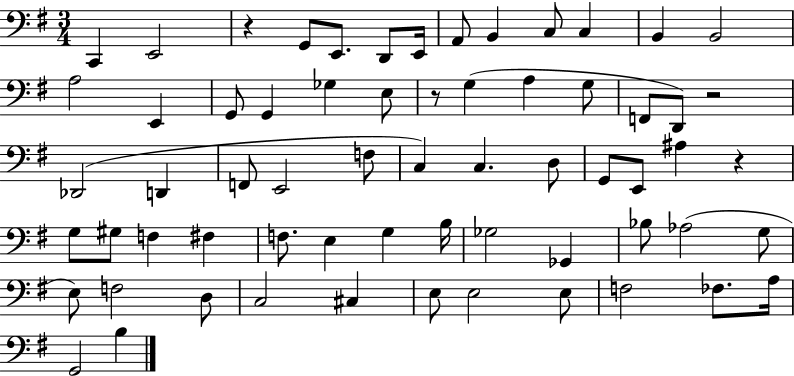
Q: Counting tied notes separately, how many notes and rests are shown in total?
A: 64